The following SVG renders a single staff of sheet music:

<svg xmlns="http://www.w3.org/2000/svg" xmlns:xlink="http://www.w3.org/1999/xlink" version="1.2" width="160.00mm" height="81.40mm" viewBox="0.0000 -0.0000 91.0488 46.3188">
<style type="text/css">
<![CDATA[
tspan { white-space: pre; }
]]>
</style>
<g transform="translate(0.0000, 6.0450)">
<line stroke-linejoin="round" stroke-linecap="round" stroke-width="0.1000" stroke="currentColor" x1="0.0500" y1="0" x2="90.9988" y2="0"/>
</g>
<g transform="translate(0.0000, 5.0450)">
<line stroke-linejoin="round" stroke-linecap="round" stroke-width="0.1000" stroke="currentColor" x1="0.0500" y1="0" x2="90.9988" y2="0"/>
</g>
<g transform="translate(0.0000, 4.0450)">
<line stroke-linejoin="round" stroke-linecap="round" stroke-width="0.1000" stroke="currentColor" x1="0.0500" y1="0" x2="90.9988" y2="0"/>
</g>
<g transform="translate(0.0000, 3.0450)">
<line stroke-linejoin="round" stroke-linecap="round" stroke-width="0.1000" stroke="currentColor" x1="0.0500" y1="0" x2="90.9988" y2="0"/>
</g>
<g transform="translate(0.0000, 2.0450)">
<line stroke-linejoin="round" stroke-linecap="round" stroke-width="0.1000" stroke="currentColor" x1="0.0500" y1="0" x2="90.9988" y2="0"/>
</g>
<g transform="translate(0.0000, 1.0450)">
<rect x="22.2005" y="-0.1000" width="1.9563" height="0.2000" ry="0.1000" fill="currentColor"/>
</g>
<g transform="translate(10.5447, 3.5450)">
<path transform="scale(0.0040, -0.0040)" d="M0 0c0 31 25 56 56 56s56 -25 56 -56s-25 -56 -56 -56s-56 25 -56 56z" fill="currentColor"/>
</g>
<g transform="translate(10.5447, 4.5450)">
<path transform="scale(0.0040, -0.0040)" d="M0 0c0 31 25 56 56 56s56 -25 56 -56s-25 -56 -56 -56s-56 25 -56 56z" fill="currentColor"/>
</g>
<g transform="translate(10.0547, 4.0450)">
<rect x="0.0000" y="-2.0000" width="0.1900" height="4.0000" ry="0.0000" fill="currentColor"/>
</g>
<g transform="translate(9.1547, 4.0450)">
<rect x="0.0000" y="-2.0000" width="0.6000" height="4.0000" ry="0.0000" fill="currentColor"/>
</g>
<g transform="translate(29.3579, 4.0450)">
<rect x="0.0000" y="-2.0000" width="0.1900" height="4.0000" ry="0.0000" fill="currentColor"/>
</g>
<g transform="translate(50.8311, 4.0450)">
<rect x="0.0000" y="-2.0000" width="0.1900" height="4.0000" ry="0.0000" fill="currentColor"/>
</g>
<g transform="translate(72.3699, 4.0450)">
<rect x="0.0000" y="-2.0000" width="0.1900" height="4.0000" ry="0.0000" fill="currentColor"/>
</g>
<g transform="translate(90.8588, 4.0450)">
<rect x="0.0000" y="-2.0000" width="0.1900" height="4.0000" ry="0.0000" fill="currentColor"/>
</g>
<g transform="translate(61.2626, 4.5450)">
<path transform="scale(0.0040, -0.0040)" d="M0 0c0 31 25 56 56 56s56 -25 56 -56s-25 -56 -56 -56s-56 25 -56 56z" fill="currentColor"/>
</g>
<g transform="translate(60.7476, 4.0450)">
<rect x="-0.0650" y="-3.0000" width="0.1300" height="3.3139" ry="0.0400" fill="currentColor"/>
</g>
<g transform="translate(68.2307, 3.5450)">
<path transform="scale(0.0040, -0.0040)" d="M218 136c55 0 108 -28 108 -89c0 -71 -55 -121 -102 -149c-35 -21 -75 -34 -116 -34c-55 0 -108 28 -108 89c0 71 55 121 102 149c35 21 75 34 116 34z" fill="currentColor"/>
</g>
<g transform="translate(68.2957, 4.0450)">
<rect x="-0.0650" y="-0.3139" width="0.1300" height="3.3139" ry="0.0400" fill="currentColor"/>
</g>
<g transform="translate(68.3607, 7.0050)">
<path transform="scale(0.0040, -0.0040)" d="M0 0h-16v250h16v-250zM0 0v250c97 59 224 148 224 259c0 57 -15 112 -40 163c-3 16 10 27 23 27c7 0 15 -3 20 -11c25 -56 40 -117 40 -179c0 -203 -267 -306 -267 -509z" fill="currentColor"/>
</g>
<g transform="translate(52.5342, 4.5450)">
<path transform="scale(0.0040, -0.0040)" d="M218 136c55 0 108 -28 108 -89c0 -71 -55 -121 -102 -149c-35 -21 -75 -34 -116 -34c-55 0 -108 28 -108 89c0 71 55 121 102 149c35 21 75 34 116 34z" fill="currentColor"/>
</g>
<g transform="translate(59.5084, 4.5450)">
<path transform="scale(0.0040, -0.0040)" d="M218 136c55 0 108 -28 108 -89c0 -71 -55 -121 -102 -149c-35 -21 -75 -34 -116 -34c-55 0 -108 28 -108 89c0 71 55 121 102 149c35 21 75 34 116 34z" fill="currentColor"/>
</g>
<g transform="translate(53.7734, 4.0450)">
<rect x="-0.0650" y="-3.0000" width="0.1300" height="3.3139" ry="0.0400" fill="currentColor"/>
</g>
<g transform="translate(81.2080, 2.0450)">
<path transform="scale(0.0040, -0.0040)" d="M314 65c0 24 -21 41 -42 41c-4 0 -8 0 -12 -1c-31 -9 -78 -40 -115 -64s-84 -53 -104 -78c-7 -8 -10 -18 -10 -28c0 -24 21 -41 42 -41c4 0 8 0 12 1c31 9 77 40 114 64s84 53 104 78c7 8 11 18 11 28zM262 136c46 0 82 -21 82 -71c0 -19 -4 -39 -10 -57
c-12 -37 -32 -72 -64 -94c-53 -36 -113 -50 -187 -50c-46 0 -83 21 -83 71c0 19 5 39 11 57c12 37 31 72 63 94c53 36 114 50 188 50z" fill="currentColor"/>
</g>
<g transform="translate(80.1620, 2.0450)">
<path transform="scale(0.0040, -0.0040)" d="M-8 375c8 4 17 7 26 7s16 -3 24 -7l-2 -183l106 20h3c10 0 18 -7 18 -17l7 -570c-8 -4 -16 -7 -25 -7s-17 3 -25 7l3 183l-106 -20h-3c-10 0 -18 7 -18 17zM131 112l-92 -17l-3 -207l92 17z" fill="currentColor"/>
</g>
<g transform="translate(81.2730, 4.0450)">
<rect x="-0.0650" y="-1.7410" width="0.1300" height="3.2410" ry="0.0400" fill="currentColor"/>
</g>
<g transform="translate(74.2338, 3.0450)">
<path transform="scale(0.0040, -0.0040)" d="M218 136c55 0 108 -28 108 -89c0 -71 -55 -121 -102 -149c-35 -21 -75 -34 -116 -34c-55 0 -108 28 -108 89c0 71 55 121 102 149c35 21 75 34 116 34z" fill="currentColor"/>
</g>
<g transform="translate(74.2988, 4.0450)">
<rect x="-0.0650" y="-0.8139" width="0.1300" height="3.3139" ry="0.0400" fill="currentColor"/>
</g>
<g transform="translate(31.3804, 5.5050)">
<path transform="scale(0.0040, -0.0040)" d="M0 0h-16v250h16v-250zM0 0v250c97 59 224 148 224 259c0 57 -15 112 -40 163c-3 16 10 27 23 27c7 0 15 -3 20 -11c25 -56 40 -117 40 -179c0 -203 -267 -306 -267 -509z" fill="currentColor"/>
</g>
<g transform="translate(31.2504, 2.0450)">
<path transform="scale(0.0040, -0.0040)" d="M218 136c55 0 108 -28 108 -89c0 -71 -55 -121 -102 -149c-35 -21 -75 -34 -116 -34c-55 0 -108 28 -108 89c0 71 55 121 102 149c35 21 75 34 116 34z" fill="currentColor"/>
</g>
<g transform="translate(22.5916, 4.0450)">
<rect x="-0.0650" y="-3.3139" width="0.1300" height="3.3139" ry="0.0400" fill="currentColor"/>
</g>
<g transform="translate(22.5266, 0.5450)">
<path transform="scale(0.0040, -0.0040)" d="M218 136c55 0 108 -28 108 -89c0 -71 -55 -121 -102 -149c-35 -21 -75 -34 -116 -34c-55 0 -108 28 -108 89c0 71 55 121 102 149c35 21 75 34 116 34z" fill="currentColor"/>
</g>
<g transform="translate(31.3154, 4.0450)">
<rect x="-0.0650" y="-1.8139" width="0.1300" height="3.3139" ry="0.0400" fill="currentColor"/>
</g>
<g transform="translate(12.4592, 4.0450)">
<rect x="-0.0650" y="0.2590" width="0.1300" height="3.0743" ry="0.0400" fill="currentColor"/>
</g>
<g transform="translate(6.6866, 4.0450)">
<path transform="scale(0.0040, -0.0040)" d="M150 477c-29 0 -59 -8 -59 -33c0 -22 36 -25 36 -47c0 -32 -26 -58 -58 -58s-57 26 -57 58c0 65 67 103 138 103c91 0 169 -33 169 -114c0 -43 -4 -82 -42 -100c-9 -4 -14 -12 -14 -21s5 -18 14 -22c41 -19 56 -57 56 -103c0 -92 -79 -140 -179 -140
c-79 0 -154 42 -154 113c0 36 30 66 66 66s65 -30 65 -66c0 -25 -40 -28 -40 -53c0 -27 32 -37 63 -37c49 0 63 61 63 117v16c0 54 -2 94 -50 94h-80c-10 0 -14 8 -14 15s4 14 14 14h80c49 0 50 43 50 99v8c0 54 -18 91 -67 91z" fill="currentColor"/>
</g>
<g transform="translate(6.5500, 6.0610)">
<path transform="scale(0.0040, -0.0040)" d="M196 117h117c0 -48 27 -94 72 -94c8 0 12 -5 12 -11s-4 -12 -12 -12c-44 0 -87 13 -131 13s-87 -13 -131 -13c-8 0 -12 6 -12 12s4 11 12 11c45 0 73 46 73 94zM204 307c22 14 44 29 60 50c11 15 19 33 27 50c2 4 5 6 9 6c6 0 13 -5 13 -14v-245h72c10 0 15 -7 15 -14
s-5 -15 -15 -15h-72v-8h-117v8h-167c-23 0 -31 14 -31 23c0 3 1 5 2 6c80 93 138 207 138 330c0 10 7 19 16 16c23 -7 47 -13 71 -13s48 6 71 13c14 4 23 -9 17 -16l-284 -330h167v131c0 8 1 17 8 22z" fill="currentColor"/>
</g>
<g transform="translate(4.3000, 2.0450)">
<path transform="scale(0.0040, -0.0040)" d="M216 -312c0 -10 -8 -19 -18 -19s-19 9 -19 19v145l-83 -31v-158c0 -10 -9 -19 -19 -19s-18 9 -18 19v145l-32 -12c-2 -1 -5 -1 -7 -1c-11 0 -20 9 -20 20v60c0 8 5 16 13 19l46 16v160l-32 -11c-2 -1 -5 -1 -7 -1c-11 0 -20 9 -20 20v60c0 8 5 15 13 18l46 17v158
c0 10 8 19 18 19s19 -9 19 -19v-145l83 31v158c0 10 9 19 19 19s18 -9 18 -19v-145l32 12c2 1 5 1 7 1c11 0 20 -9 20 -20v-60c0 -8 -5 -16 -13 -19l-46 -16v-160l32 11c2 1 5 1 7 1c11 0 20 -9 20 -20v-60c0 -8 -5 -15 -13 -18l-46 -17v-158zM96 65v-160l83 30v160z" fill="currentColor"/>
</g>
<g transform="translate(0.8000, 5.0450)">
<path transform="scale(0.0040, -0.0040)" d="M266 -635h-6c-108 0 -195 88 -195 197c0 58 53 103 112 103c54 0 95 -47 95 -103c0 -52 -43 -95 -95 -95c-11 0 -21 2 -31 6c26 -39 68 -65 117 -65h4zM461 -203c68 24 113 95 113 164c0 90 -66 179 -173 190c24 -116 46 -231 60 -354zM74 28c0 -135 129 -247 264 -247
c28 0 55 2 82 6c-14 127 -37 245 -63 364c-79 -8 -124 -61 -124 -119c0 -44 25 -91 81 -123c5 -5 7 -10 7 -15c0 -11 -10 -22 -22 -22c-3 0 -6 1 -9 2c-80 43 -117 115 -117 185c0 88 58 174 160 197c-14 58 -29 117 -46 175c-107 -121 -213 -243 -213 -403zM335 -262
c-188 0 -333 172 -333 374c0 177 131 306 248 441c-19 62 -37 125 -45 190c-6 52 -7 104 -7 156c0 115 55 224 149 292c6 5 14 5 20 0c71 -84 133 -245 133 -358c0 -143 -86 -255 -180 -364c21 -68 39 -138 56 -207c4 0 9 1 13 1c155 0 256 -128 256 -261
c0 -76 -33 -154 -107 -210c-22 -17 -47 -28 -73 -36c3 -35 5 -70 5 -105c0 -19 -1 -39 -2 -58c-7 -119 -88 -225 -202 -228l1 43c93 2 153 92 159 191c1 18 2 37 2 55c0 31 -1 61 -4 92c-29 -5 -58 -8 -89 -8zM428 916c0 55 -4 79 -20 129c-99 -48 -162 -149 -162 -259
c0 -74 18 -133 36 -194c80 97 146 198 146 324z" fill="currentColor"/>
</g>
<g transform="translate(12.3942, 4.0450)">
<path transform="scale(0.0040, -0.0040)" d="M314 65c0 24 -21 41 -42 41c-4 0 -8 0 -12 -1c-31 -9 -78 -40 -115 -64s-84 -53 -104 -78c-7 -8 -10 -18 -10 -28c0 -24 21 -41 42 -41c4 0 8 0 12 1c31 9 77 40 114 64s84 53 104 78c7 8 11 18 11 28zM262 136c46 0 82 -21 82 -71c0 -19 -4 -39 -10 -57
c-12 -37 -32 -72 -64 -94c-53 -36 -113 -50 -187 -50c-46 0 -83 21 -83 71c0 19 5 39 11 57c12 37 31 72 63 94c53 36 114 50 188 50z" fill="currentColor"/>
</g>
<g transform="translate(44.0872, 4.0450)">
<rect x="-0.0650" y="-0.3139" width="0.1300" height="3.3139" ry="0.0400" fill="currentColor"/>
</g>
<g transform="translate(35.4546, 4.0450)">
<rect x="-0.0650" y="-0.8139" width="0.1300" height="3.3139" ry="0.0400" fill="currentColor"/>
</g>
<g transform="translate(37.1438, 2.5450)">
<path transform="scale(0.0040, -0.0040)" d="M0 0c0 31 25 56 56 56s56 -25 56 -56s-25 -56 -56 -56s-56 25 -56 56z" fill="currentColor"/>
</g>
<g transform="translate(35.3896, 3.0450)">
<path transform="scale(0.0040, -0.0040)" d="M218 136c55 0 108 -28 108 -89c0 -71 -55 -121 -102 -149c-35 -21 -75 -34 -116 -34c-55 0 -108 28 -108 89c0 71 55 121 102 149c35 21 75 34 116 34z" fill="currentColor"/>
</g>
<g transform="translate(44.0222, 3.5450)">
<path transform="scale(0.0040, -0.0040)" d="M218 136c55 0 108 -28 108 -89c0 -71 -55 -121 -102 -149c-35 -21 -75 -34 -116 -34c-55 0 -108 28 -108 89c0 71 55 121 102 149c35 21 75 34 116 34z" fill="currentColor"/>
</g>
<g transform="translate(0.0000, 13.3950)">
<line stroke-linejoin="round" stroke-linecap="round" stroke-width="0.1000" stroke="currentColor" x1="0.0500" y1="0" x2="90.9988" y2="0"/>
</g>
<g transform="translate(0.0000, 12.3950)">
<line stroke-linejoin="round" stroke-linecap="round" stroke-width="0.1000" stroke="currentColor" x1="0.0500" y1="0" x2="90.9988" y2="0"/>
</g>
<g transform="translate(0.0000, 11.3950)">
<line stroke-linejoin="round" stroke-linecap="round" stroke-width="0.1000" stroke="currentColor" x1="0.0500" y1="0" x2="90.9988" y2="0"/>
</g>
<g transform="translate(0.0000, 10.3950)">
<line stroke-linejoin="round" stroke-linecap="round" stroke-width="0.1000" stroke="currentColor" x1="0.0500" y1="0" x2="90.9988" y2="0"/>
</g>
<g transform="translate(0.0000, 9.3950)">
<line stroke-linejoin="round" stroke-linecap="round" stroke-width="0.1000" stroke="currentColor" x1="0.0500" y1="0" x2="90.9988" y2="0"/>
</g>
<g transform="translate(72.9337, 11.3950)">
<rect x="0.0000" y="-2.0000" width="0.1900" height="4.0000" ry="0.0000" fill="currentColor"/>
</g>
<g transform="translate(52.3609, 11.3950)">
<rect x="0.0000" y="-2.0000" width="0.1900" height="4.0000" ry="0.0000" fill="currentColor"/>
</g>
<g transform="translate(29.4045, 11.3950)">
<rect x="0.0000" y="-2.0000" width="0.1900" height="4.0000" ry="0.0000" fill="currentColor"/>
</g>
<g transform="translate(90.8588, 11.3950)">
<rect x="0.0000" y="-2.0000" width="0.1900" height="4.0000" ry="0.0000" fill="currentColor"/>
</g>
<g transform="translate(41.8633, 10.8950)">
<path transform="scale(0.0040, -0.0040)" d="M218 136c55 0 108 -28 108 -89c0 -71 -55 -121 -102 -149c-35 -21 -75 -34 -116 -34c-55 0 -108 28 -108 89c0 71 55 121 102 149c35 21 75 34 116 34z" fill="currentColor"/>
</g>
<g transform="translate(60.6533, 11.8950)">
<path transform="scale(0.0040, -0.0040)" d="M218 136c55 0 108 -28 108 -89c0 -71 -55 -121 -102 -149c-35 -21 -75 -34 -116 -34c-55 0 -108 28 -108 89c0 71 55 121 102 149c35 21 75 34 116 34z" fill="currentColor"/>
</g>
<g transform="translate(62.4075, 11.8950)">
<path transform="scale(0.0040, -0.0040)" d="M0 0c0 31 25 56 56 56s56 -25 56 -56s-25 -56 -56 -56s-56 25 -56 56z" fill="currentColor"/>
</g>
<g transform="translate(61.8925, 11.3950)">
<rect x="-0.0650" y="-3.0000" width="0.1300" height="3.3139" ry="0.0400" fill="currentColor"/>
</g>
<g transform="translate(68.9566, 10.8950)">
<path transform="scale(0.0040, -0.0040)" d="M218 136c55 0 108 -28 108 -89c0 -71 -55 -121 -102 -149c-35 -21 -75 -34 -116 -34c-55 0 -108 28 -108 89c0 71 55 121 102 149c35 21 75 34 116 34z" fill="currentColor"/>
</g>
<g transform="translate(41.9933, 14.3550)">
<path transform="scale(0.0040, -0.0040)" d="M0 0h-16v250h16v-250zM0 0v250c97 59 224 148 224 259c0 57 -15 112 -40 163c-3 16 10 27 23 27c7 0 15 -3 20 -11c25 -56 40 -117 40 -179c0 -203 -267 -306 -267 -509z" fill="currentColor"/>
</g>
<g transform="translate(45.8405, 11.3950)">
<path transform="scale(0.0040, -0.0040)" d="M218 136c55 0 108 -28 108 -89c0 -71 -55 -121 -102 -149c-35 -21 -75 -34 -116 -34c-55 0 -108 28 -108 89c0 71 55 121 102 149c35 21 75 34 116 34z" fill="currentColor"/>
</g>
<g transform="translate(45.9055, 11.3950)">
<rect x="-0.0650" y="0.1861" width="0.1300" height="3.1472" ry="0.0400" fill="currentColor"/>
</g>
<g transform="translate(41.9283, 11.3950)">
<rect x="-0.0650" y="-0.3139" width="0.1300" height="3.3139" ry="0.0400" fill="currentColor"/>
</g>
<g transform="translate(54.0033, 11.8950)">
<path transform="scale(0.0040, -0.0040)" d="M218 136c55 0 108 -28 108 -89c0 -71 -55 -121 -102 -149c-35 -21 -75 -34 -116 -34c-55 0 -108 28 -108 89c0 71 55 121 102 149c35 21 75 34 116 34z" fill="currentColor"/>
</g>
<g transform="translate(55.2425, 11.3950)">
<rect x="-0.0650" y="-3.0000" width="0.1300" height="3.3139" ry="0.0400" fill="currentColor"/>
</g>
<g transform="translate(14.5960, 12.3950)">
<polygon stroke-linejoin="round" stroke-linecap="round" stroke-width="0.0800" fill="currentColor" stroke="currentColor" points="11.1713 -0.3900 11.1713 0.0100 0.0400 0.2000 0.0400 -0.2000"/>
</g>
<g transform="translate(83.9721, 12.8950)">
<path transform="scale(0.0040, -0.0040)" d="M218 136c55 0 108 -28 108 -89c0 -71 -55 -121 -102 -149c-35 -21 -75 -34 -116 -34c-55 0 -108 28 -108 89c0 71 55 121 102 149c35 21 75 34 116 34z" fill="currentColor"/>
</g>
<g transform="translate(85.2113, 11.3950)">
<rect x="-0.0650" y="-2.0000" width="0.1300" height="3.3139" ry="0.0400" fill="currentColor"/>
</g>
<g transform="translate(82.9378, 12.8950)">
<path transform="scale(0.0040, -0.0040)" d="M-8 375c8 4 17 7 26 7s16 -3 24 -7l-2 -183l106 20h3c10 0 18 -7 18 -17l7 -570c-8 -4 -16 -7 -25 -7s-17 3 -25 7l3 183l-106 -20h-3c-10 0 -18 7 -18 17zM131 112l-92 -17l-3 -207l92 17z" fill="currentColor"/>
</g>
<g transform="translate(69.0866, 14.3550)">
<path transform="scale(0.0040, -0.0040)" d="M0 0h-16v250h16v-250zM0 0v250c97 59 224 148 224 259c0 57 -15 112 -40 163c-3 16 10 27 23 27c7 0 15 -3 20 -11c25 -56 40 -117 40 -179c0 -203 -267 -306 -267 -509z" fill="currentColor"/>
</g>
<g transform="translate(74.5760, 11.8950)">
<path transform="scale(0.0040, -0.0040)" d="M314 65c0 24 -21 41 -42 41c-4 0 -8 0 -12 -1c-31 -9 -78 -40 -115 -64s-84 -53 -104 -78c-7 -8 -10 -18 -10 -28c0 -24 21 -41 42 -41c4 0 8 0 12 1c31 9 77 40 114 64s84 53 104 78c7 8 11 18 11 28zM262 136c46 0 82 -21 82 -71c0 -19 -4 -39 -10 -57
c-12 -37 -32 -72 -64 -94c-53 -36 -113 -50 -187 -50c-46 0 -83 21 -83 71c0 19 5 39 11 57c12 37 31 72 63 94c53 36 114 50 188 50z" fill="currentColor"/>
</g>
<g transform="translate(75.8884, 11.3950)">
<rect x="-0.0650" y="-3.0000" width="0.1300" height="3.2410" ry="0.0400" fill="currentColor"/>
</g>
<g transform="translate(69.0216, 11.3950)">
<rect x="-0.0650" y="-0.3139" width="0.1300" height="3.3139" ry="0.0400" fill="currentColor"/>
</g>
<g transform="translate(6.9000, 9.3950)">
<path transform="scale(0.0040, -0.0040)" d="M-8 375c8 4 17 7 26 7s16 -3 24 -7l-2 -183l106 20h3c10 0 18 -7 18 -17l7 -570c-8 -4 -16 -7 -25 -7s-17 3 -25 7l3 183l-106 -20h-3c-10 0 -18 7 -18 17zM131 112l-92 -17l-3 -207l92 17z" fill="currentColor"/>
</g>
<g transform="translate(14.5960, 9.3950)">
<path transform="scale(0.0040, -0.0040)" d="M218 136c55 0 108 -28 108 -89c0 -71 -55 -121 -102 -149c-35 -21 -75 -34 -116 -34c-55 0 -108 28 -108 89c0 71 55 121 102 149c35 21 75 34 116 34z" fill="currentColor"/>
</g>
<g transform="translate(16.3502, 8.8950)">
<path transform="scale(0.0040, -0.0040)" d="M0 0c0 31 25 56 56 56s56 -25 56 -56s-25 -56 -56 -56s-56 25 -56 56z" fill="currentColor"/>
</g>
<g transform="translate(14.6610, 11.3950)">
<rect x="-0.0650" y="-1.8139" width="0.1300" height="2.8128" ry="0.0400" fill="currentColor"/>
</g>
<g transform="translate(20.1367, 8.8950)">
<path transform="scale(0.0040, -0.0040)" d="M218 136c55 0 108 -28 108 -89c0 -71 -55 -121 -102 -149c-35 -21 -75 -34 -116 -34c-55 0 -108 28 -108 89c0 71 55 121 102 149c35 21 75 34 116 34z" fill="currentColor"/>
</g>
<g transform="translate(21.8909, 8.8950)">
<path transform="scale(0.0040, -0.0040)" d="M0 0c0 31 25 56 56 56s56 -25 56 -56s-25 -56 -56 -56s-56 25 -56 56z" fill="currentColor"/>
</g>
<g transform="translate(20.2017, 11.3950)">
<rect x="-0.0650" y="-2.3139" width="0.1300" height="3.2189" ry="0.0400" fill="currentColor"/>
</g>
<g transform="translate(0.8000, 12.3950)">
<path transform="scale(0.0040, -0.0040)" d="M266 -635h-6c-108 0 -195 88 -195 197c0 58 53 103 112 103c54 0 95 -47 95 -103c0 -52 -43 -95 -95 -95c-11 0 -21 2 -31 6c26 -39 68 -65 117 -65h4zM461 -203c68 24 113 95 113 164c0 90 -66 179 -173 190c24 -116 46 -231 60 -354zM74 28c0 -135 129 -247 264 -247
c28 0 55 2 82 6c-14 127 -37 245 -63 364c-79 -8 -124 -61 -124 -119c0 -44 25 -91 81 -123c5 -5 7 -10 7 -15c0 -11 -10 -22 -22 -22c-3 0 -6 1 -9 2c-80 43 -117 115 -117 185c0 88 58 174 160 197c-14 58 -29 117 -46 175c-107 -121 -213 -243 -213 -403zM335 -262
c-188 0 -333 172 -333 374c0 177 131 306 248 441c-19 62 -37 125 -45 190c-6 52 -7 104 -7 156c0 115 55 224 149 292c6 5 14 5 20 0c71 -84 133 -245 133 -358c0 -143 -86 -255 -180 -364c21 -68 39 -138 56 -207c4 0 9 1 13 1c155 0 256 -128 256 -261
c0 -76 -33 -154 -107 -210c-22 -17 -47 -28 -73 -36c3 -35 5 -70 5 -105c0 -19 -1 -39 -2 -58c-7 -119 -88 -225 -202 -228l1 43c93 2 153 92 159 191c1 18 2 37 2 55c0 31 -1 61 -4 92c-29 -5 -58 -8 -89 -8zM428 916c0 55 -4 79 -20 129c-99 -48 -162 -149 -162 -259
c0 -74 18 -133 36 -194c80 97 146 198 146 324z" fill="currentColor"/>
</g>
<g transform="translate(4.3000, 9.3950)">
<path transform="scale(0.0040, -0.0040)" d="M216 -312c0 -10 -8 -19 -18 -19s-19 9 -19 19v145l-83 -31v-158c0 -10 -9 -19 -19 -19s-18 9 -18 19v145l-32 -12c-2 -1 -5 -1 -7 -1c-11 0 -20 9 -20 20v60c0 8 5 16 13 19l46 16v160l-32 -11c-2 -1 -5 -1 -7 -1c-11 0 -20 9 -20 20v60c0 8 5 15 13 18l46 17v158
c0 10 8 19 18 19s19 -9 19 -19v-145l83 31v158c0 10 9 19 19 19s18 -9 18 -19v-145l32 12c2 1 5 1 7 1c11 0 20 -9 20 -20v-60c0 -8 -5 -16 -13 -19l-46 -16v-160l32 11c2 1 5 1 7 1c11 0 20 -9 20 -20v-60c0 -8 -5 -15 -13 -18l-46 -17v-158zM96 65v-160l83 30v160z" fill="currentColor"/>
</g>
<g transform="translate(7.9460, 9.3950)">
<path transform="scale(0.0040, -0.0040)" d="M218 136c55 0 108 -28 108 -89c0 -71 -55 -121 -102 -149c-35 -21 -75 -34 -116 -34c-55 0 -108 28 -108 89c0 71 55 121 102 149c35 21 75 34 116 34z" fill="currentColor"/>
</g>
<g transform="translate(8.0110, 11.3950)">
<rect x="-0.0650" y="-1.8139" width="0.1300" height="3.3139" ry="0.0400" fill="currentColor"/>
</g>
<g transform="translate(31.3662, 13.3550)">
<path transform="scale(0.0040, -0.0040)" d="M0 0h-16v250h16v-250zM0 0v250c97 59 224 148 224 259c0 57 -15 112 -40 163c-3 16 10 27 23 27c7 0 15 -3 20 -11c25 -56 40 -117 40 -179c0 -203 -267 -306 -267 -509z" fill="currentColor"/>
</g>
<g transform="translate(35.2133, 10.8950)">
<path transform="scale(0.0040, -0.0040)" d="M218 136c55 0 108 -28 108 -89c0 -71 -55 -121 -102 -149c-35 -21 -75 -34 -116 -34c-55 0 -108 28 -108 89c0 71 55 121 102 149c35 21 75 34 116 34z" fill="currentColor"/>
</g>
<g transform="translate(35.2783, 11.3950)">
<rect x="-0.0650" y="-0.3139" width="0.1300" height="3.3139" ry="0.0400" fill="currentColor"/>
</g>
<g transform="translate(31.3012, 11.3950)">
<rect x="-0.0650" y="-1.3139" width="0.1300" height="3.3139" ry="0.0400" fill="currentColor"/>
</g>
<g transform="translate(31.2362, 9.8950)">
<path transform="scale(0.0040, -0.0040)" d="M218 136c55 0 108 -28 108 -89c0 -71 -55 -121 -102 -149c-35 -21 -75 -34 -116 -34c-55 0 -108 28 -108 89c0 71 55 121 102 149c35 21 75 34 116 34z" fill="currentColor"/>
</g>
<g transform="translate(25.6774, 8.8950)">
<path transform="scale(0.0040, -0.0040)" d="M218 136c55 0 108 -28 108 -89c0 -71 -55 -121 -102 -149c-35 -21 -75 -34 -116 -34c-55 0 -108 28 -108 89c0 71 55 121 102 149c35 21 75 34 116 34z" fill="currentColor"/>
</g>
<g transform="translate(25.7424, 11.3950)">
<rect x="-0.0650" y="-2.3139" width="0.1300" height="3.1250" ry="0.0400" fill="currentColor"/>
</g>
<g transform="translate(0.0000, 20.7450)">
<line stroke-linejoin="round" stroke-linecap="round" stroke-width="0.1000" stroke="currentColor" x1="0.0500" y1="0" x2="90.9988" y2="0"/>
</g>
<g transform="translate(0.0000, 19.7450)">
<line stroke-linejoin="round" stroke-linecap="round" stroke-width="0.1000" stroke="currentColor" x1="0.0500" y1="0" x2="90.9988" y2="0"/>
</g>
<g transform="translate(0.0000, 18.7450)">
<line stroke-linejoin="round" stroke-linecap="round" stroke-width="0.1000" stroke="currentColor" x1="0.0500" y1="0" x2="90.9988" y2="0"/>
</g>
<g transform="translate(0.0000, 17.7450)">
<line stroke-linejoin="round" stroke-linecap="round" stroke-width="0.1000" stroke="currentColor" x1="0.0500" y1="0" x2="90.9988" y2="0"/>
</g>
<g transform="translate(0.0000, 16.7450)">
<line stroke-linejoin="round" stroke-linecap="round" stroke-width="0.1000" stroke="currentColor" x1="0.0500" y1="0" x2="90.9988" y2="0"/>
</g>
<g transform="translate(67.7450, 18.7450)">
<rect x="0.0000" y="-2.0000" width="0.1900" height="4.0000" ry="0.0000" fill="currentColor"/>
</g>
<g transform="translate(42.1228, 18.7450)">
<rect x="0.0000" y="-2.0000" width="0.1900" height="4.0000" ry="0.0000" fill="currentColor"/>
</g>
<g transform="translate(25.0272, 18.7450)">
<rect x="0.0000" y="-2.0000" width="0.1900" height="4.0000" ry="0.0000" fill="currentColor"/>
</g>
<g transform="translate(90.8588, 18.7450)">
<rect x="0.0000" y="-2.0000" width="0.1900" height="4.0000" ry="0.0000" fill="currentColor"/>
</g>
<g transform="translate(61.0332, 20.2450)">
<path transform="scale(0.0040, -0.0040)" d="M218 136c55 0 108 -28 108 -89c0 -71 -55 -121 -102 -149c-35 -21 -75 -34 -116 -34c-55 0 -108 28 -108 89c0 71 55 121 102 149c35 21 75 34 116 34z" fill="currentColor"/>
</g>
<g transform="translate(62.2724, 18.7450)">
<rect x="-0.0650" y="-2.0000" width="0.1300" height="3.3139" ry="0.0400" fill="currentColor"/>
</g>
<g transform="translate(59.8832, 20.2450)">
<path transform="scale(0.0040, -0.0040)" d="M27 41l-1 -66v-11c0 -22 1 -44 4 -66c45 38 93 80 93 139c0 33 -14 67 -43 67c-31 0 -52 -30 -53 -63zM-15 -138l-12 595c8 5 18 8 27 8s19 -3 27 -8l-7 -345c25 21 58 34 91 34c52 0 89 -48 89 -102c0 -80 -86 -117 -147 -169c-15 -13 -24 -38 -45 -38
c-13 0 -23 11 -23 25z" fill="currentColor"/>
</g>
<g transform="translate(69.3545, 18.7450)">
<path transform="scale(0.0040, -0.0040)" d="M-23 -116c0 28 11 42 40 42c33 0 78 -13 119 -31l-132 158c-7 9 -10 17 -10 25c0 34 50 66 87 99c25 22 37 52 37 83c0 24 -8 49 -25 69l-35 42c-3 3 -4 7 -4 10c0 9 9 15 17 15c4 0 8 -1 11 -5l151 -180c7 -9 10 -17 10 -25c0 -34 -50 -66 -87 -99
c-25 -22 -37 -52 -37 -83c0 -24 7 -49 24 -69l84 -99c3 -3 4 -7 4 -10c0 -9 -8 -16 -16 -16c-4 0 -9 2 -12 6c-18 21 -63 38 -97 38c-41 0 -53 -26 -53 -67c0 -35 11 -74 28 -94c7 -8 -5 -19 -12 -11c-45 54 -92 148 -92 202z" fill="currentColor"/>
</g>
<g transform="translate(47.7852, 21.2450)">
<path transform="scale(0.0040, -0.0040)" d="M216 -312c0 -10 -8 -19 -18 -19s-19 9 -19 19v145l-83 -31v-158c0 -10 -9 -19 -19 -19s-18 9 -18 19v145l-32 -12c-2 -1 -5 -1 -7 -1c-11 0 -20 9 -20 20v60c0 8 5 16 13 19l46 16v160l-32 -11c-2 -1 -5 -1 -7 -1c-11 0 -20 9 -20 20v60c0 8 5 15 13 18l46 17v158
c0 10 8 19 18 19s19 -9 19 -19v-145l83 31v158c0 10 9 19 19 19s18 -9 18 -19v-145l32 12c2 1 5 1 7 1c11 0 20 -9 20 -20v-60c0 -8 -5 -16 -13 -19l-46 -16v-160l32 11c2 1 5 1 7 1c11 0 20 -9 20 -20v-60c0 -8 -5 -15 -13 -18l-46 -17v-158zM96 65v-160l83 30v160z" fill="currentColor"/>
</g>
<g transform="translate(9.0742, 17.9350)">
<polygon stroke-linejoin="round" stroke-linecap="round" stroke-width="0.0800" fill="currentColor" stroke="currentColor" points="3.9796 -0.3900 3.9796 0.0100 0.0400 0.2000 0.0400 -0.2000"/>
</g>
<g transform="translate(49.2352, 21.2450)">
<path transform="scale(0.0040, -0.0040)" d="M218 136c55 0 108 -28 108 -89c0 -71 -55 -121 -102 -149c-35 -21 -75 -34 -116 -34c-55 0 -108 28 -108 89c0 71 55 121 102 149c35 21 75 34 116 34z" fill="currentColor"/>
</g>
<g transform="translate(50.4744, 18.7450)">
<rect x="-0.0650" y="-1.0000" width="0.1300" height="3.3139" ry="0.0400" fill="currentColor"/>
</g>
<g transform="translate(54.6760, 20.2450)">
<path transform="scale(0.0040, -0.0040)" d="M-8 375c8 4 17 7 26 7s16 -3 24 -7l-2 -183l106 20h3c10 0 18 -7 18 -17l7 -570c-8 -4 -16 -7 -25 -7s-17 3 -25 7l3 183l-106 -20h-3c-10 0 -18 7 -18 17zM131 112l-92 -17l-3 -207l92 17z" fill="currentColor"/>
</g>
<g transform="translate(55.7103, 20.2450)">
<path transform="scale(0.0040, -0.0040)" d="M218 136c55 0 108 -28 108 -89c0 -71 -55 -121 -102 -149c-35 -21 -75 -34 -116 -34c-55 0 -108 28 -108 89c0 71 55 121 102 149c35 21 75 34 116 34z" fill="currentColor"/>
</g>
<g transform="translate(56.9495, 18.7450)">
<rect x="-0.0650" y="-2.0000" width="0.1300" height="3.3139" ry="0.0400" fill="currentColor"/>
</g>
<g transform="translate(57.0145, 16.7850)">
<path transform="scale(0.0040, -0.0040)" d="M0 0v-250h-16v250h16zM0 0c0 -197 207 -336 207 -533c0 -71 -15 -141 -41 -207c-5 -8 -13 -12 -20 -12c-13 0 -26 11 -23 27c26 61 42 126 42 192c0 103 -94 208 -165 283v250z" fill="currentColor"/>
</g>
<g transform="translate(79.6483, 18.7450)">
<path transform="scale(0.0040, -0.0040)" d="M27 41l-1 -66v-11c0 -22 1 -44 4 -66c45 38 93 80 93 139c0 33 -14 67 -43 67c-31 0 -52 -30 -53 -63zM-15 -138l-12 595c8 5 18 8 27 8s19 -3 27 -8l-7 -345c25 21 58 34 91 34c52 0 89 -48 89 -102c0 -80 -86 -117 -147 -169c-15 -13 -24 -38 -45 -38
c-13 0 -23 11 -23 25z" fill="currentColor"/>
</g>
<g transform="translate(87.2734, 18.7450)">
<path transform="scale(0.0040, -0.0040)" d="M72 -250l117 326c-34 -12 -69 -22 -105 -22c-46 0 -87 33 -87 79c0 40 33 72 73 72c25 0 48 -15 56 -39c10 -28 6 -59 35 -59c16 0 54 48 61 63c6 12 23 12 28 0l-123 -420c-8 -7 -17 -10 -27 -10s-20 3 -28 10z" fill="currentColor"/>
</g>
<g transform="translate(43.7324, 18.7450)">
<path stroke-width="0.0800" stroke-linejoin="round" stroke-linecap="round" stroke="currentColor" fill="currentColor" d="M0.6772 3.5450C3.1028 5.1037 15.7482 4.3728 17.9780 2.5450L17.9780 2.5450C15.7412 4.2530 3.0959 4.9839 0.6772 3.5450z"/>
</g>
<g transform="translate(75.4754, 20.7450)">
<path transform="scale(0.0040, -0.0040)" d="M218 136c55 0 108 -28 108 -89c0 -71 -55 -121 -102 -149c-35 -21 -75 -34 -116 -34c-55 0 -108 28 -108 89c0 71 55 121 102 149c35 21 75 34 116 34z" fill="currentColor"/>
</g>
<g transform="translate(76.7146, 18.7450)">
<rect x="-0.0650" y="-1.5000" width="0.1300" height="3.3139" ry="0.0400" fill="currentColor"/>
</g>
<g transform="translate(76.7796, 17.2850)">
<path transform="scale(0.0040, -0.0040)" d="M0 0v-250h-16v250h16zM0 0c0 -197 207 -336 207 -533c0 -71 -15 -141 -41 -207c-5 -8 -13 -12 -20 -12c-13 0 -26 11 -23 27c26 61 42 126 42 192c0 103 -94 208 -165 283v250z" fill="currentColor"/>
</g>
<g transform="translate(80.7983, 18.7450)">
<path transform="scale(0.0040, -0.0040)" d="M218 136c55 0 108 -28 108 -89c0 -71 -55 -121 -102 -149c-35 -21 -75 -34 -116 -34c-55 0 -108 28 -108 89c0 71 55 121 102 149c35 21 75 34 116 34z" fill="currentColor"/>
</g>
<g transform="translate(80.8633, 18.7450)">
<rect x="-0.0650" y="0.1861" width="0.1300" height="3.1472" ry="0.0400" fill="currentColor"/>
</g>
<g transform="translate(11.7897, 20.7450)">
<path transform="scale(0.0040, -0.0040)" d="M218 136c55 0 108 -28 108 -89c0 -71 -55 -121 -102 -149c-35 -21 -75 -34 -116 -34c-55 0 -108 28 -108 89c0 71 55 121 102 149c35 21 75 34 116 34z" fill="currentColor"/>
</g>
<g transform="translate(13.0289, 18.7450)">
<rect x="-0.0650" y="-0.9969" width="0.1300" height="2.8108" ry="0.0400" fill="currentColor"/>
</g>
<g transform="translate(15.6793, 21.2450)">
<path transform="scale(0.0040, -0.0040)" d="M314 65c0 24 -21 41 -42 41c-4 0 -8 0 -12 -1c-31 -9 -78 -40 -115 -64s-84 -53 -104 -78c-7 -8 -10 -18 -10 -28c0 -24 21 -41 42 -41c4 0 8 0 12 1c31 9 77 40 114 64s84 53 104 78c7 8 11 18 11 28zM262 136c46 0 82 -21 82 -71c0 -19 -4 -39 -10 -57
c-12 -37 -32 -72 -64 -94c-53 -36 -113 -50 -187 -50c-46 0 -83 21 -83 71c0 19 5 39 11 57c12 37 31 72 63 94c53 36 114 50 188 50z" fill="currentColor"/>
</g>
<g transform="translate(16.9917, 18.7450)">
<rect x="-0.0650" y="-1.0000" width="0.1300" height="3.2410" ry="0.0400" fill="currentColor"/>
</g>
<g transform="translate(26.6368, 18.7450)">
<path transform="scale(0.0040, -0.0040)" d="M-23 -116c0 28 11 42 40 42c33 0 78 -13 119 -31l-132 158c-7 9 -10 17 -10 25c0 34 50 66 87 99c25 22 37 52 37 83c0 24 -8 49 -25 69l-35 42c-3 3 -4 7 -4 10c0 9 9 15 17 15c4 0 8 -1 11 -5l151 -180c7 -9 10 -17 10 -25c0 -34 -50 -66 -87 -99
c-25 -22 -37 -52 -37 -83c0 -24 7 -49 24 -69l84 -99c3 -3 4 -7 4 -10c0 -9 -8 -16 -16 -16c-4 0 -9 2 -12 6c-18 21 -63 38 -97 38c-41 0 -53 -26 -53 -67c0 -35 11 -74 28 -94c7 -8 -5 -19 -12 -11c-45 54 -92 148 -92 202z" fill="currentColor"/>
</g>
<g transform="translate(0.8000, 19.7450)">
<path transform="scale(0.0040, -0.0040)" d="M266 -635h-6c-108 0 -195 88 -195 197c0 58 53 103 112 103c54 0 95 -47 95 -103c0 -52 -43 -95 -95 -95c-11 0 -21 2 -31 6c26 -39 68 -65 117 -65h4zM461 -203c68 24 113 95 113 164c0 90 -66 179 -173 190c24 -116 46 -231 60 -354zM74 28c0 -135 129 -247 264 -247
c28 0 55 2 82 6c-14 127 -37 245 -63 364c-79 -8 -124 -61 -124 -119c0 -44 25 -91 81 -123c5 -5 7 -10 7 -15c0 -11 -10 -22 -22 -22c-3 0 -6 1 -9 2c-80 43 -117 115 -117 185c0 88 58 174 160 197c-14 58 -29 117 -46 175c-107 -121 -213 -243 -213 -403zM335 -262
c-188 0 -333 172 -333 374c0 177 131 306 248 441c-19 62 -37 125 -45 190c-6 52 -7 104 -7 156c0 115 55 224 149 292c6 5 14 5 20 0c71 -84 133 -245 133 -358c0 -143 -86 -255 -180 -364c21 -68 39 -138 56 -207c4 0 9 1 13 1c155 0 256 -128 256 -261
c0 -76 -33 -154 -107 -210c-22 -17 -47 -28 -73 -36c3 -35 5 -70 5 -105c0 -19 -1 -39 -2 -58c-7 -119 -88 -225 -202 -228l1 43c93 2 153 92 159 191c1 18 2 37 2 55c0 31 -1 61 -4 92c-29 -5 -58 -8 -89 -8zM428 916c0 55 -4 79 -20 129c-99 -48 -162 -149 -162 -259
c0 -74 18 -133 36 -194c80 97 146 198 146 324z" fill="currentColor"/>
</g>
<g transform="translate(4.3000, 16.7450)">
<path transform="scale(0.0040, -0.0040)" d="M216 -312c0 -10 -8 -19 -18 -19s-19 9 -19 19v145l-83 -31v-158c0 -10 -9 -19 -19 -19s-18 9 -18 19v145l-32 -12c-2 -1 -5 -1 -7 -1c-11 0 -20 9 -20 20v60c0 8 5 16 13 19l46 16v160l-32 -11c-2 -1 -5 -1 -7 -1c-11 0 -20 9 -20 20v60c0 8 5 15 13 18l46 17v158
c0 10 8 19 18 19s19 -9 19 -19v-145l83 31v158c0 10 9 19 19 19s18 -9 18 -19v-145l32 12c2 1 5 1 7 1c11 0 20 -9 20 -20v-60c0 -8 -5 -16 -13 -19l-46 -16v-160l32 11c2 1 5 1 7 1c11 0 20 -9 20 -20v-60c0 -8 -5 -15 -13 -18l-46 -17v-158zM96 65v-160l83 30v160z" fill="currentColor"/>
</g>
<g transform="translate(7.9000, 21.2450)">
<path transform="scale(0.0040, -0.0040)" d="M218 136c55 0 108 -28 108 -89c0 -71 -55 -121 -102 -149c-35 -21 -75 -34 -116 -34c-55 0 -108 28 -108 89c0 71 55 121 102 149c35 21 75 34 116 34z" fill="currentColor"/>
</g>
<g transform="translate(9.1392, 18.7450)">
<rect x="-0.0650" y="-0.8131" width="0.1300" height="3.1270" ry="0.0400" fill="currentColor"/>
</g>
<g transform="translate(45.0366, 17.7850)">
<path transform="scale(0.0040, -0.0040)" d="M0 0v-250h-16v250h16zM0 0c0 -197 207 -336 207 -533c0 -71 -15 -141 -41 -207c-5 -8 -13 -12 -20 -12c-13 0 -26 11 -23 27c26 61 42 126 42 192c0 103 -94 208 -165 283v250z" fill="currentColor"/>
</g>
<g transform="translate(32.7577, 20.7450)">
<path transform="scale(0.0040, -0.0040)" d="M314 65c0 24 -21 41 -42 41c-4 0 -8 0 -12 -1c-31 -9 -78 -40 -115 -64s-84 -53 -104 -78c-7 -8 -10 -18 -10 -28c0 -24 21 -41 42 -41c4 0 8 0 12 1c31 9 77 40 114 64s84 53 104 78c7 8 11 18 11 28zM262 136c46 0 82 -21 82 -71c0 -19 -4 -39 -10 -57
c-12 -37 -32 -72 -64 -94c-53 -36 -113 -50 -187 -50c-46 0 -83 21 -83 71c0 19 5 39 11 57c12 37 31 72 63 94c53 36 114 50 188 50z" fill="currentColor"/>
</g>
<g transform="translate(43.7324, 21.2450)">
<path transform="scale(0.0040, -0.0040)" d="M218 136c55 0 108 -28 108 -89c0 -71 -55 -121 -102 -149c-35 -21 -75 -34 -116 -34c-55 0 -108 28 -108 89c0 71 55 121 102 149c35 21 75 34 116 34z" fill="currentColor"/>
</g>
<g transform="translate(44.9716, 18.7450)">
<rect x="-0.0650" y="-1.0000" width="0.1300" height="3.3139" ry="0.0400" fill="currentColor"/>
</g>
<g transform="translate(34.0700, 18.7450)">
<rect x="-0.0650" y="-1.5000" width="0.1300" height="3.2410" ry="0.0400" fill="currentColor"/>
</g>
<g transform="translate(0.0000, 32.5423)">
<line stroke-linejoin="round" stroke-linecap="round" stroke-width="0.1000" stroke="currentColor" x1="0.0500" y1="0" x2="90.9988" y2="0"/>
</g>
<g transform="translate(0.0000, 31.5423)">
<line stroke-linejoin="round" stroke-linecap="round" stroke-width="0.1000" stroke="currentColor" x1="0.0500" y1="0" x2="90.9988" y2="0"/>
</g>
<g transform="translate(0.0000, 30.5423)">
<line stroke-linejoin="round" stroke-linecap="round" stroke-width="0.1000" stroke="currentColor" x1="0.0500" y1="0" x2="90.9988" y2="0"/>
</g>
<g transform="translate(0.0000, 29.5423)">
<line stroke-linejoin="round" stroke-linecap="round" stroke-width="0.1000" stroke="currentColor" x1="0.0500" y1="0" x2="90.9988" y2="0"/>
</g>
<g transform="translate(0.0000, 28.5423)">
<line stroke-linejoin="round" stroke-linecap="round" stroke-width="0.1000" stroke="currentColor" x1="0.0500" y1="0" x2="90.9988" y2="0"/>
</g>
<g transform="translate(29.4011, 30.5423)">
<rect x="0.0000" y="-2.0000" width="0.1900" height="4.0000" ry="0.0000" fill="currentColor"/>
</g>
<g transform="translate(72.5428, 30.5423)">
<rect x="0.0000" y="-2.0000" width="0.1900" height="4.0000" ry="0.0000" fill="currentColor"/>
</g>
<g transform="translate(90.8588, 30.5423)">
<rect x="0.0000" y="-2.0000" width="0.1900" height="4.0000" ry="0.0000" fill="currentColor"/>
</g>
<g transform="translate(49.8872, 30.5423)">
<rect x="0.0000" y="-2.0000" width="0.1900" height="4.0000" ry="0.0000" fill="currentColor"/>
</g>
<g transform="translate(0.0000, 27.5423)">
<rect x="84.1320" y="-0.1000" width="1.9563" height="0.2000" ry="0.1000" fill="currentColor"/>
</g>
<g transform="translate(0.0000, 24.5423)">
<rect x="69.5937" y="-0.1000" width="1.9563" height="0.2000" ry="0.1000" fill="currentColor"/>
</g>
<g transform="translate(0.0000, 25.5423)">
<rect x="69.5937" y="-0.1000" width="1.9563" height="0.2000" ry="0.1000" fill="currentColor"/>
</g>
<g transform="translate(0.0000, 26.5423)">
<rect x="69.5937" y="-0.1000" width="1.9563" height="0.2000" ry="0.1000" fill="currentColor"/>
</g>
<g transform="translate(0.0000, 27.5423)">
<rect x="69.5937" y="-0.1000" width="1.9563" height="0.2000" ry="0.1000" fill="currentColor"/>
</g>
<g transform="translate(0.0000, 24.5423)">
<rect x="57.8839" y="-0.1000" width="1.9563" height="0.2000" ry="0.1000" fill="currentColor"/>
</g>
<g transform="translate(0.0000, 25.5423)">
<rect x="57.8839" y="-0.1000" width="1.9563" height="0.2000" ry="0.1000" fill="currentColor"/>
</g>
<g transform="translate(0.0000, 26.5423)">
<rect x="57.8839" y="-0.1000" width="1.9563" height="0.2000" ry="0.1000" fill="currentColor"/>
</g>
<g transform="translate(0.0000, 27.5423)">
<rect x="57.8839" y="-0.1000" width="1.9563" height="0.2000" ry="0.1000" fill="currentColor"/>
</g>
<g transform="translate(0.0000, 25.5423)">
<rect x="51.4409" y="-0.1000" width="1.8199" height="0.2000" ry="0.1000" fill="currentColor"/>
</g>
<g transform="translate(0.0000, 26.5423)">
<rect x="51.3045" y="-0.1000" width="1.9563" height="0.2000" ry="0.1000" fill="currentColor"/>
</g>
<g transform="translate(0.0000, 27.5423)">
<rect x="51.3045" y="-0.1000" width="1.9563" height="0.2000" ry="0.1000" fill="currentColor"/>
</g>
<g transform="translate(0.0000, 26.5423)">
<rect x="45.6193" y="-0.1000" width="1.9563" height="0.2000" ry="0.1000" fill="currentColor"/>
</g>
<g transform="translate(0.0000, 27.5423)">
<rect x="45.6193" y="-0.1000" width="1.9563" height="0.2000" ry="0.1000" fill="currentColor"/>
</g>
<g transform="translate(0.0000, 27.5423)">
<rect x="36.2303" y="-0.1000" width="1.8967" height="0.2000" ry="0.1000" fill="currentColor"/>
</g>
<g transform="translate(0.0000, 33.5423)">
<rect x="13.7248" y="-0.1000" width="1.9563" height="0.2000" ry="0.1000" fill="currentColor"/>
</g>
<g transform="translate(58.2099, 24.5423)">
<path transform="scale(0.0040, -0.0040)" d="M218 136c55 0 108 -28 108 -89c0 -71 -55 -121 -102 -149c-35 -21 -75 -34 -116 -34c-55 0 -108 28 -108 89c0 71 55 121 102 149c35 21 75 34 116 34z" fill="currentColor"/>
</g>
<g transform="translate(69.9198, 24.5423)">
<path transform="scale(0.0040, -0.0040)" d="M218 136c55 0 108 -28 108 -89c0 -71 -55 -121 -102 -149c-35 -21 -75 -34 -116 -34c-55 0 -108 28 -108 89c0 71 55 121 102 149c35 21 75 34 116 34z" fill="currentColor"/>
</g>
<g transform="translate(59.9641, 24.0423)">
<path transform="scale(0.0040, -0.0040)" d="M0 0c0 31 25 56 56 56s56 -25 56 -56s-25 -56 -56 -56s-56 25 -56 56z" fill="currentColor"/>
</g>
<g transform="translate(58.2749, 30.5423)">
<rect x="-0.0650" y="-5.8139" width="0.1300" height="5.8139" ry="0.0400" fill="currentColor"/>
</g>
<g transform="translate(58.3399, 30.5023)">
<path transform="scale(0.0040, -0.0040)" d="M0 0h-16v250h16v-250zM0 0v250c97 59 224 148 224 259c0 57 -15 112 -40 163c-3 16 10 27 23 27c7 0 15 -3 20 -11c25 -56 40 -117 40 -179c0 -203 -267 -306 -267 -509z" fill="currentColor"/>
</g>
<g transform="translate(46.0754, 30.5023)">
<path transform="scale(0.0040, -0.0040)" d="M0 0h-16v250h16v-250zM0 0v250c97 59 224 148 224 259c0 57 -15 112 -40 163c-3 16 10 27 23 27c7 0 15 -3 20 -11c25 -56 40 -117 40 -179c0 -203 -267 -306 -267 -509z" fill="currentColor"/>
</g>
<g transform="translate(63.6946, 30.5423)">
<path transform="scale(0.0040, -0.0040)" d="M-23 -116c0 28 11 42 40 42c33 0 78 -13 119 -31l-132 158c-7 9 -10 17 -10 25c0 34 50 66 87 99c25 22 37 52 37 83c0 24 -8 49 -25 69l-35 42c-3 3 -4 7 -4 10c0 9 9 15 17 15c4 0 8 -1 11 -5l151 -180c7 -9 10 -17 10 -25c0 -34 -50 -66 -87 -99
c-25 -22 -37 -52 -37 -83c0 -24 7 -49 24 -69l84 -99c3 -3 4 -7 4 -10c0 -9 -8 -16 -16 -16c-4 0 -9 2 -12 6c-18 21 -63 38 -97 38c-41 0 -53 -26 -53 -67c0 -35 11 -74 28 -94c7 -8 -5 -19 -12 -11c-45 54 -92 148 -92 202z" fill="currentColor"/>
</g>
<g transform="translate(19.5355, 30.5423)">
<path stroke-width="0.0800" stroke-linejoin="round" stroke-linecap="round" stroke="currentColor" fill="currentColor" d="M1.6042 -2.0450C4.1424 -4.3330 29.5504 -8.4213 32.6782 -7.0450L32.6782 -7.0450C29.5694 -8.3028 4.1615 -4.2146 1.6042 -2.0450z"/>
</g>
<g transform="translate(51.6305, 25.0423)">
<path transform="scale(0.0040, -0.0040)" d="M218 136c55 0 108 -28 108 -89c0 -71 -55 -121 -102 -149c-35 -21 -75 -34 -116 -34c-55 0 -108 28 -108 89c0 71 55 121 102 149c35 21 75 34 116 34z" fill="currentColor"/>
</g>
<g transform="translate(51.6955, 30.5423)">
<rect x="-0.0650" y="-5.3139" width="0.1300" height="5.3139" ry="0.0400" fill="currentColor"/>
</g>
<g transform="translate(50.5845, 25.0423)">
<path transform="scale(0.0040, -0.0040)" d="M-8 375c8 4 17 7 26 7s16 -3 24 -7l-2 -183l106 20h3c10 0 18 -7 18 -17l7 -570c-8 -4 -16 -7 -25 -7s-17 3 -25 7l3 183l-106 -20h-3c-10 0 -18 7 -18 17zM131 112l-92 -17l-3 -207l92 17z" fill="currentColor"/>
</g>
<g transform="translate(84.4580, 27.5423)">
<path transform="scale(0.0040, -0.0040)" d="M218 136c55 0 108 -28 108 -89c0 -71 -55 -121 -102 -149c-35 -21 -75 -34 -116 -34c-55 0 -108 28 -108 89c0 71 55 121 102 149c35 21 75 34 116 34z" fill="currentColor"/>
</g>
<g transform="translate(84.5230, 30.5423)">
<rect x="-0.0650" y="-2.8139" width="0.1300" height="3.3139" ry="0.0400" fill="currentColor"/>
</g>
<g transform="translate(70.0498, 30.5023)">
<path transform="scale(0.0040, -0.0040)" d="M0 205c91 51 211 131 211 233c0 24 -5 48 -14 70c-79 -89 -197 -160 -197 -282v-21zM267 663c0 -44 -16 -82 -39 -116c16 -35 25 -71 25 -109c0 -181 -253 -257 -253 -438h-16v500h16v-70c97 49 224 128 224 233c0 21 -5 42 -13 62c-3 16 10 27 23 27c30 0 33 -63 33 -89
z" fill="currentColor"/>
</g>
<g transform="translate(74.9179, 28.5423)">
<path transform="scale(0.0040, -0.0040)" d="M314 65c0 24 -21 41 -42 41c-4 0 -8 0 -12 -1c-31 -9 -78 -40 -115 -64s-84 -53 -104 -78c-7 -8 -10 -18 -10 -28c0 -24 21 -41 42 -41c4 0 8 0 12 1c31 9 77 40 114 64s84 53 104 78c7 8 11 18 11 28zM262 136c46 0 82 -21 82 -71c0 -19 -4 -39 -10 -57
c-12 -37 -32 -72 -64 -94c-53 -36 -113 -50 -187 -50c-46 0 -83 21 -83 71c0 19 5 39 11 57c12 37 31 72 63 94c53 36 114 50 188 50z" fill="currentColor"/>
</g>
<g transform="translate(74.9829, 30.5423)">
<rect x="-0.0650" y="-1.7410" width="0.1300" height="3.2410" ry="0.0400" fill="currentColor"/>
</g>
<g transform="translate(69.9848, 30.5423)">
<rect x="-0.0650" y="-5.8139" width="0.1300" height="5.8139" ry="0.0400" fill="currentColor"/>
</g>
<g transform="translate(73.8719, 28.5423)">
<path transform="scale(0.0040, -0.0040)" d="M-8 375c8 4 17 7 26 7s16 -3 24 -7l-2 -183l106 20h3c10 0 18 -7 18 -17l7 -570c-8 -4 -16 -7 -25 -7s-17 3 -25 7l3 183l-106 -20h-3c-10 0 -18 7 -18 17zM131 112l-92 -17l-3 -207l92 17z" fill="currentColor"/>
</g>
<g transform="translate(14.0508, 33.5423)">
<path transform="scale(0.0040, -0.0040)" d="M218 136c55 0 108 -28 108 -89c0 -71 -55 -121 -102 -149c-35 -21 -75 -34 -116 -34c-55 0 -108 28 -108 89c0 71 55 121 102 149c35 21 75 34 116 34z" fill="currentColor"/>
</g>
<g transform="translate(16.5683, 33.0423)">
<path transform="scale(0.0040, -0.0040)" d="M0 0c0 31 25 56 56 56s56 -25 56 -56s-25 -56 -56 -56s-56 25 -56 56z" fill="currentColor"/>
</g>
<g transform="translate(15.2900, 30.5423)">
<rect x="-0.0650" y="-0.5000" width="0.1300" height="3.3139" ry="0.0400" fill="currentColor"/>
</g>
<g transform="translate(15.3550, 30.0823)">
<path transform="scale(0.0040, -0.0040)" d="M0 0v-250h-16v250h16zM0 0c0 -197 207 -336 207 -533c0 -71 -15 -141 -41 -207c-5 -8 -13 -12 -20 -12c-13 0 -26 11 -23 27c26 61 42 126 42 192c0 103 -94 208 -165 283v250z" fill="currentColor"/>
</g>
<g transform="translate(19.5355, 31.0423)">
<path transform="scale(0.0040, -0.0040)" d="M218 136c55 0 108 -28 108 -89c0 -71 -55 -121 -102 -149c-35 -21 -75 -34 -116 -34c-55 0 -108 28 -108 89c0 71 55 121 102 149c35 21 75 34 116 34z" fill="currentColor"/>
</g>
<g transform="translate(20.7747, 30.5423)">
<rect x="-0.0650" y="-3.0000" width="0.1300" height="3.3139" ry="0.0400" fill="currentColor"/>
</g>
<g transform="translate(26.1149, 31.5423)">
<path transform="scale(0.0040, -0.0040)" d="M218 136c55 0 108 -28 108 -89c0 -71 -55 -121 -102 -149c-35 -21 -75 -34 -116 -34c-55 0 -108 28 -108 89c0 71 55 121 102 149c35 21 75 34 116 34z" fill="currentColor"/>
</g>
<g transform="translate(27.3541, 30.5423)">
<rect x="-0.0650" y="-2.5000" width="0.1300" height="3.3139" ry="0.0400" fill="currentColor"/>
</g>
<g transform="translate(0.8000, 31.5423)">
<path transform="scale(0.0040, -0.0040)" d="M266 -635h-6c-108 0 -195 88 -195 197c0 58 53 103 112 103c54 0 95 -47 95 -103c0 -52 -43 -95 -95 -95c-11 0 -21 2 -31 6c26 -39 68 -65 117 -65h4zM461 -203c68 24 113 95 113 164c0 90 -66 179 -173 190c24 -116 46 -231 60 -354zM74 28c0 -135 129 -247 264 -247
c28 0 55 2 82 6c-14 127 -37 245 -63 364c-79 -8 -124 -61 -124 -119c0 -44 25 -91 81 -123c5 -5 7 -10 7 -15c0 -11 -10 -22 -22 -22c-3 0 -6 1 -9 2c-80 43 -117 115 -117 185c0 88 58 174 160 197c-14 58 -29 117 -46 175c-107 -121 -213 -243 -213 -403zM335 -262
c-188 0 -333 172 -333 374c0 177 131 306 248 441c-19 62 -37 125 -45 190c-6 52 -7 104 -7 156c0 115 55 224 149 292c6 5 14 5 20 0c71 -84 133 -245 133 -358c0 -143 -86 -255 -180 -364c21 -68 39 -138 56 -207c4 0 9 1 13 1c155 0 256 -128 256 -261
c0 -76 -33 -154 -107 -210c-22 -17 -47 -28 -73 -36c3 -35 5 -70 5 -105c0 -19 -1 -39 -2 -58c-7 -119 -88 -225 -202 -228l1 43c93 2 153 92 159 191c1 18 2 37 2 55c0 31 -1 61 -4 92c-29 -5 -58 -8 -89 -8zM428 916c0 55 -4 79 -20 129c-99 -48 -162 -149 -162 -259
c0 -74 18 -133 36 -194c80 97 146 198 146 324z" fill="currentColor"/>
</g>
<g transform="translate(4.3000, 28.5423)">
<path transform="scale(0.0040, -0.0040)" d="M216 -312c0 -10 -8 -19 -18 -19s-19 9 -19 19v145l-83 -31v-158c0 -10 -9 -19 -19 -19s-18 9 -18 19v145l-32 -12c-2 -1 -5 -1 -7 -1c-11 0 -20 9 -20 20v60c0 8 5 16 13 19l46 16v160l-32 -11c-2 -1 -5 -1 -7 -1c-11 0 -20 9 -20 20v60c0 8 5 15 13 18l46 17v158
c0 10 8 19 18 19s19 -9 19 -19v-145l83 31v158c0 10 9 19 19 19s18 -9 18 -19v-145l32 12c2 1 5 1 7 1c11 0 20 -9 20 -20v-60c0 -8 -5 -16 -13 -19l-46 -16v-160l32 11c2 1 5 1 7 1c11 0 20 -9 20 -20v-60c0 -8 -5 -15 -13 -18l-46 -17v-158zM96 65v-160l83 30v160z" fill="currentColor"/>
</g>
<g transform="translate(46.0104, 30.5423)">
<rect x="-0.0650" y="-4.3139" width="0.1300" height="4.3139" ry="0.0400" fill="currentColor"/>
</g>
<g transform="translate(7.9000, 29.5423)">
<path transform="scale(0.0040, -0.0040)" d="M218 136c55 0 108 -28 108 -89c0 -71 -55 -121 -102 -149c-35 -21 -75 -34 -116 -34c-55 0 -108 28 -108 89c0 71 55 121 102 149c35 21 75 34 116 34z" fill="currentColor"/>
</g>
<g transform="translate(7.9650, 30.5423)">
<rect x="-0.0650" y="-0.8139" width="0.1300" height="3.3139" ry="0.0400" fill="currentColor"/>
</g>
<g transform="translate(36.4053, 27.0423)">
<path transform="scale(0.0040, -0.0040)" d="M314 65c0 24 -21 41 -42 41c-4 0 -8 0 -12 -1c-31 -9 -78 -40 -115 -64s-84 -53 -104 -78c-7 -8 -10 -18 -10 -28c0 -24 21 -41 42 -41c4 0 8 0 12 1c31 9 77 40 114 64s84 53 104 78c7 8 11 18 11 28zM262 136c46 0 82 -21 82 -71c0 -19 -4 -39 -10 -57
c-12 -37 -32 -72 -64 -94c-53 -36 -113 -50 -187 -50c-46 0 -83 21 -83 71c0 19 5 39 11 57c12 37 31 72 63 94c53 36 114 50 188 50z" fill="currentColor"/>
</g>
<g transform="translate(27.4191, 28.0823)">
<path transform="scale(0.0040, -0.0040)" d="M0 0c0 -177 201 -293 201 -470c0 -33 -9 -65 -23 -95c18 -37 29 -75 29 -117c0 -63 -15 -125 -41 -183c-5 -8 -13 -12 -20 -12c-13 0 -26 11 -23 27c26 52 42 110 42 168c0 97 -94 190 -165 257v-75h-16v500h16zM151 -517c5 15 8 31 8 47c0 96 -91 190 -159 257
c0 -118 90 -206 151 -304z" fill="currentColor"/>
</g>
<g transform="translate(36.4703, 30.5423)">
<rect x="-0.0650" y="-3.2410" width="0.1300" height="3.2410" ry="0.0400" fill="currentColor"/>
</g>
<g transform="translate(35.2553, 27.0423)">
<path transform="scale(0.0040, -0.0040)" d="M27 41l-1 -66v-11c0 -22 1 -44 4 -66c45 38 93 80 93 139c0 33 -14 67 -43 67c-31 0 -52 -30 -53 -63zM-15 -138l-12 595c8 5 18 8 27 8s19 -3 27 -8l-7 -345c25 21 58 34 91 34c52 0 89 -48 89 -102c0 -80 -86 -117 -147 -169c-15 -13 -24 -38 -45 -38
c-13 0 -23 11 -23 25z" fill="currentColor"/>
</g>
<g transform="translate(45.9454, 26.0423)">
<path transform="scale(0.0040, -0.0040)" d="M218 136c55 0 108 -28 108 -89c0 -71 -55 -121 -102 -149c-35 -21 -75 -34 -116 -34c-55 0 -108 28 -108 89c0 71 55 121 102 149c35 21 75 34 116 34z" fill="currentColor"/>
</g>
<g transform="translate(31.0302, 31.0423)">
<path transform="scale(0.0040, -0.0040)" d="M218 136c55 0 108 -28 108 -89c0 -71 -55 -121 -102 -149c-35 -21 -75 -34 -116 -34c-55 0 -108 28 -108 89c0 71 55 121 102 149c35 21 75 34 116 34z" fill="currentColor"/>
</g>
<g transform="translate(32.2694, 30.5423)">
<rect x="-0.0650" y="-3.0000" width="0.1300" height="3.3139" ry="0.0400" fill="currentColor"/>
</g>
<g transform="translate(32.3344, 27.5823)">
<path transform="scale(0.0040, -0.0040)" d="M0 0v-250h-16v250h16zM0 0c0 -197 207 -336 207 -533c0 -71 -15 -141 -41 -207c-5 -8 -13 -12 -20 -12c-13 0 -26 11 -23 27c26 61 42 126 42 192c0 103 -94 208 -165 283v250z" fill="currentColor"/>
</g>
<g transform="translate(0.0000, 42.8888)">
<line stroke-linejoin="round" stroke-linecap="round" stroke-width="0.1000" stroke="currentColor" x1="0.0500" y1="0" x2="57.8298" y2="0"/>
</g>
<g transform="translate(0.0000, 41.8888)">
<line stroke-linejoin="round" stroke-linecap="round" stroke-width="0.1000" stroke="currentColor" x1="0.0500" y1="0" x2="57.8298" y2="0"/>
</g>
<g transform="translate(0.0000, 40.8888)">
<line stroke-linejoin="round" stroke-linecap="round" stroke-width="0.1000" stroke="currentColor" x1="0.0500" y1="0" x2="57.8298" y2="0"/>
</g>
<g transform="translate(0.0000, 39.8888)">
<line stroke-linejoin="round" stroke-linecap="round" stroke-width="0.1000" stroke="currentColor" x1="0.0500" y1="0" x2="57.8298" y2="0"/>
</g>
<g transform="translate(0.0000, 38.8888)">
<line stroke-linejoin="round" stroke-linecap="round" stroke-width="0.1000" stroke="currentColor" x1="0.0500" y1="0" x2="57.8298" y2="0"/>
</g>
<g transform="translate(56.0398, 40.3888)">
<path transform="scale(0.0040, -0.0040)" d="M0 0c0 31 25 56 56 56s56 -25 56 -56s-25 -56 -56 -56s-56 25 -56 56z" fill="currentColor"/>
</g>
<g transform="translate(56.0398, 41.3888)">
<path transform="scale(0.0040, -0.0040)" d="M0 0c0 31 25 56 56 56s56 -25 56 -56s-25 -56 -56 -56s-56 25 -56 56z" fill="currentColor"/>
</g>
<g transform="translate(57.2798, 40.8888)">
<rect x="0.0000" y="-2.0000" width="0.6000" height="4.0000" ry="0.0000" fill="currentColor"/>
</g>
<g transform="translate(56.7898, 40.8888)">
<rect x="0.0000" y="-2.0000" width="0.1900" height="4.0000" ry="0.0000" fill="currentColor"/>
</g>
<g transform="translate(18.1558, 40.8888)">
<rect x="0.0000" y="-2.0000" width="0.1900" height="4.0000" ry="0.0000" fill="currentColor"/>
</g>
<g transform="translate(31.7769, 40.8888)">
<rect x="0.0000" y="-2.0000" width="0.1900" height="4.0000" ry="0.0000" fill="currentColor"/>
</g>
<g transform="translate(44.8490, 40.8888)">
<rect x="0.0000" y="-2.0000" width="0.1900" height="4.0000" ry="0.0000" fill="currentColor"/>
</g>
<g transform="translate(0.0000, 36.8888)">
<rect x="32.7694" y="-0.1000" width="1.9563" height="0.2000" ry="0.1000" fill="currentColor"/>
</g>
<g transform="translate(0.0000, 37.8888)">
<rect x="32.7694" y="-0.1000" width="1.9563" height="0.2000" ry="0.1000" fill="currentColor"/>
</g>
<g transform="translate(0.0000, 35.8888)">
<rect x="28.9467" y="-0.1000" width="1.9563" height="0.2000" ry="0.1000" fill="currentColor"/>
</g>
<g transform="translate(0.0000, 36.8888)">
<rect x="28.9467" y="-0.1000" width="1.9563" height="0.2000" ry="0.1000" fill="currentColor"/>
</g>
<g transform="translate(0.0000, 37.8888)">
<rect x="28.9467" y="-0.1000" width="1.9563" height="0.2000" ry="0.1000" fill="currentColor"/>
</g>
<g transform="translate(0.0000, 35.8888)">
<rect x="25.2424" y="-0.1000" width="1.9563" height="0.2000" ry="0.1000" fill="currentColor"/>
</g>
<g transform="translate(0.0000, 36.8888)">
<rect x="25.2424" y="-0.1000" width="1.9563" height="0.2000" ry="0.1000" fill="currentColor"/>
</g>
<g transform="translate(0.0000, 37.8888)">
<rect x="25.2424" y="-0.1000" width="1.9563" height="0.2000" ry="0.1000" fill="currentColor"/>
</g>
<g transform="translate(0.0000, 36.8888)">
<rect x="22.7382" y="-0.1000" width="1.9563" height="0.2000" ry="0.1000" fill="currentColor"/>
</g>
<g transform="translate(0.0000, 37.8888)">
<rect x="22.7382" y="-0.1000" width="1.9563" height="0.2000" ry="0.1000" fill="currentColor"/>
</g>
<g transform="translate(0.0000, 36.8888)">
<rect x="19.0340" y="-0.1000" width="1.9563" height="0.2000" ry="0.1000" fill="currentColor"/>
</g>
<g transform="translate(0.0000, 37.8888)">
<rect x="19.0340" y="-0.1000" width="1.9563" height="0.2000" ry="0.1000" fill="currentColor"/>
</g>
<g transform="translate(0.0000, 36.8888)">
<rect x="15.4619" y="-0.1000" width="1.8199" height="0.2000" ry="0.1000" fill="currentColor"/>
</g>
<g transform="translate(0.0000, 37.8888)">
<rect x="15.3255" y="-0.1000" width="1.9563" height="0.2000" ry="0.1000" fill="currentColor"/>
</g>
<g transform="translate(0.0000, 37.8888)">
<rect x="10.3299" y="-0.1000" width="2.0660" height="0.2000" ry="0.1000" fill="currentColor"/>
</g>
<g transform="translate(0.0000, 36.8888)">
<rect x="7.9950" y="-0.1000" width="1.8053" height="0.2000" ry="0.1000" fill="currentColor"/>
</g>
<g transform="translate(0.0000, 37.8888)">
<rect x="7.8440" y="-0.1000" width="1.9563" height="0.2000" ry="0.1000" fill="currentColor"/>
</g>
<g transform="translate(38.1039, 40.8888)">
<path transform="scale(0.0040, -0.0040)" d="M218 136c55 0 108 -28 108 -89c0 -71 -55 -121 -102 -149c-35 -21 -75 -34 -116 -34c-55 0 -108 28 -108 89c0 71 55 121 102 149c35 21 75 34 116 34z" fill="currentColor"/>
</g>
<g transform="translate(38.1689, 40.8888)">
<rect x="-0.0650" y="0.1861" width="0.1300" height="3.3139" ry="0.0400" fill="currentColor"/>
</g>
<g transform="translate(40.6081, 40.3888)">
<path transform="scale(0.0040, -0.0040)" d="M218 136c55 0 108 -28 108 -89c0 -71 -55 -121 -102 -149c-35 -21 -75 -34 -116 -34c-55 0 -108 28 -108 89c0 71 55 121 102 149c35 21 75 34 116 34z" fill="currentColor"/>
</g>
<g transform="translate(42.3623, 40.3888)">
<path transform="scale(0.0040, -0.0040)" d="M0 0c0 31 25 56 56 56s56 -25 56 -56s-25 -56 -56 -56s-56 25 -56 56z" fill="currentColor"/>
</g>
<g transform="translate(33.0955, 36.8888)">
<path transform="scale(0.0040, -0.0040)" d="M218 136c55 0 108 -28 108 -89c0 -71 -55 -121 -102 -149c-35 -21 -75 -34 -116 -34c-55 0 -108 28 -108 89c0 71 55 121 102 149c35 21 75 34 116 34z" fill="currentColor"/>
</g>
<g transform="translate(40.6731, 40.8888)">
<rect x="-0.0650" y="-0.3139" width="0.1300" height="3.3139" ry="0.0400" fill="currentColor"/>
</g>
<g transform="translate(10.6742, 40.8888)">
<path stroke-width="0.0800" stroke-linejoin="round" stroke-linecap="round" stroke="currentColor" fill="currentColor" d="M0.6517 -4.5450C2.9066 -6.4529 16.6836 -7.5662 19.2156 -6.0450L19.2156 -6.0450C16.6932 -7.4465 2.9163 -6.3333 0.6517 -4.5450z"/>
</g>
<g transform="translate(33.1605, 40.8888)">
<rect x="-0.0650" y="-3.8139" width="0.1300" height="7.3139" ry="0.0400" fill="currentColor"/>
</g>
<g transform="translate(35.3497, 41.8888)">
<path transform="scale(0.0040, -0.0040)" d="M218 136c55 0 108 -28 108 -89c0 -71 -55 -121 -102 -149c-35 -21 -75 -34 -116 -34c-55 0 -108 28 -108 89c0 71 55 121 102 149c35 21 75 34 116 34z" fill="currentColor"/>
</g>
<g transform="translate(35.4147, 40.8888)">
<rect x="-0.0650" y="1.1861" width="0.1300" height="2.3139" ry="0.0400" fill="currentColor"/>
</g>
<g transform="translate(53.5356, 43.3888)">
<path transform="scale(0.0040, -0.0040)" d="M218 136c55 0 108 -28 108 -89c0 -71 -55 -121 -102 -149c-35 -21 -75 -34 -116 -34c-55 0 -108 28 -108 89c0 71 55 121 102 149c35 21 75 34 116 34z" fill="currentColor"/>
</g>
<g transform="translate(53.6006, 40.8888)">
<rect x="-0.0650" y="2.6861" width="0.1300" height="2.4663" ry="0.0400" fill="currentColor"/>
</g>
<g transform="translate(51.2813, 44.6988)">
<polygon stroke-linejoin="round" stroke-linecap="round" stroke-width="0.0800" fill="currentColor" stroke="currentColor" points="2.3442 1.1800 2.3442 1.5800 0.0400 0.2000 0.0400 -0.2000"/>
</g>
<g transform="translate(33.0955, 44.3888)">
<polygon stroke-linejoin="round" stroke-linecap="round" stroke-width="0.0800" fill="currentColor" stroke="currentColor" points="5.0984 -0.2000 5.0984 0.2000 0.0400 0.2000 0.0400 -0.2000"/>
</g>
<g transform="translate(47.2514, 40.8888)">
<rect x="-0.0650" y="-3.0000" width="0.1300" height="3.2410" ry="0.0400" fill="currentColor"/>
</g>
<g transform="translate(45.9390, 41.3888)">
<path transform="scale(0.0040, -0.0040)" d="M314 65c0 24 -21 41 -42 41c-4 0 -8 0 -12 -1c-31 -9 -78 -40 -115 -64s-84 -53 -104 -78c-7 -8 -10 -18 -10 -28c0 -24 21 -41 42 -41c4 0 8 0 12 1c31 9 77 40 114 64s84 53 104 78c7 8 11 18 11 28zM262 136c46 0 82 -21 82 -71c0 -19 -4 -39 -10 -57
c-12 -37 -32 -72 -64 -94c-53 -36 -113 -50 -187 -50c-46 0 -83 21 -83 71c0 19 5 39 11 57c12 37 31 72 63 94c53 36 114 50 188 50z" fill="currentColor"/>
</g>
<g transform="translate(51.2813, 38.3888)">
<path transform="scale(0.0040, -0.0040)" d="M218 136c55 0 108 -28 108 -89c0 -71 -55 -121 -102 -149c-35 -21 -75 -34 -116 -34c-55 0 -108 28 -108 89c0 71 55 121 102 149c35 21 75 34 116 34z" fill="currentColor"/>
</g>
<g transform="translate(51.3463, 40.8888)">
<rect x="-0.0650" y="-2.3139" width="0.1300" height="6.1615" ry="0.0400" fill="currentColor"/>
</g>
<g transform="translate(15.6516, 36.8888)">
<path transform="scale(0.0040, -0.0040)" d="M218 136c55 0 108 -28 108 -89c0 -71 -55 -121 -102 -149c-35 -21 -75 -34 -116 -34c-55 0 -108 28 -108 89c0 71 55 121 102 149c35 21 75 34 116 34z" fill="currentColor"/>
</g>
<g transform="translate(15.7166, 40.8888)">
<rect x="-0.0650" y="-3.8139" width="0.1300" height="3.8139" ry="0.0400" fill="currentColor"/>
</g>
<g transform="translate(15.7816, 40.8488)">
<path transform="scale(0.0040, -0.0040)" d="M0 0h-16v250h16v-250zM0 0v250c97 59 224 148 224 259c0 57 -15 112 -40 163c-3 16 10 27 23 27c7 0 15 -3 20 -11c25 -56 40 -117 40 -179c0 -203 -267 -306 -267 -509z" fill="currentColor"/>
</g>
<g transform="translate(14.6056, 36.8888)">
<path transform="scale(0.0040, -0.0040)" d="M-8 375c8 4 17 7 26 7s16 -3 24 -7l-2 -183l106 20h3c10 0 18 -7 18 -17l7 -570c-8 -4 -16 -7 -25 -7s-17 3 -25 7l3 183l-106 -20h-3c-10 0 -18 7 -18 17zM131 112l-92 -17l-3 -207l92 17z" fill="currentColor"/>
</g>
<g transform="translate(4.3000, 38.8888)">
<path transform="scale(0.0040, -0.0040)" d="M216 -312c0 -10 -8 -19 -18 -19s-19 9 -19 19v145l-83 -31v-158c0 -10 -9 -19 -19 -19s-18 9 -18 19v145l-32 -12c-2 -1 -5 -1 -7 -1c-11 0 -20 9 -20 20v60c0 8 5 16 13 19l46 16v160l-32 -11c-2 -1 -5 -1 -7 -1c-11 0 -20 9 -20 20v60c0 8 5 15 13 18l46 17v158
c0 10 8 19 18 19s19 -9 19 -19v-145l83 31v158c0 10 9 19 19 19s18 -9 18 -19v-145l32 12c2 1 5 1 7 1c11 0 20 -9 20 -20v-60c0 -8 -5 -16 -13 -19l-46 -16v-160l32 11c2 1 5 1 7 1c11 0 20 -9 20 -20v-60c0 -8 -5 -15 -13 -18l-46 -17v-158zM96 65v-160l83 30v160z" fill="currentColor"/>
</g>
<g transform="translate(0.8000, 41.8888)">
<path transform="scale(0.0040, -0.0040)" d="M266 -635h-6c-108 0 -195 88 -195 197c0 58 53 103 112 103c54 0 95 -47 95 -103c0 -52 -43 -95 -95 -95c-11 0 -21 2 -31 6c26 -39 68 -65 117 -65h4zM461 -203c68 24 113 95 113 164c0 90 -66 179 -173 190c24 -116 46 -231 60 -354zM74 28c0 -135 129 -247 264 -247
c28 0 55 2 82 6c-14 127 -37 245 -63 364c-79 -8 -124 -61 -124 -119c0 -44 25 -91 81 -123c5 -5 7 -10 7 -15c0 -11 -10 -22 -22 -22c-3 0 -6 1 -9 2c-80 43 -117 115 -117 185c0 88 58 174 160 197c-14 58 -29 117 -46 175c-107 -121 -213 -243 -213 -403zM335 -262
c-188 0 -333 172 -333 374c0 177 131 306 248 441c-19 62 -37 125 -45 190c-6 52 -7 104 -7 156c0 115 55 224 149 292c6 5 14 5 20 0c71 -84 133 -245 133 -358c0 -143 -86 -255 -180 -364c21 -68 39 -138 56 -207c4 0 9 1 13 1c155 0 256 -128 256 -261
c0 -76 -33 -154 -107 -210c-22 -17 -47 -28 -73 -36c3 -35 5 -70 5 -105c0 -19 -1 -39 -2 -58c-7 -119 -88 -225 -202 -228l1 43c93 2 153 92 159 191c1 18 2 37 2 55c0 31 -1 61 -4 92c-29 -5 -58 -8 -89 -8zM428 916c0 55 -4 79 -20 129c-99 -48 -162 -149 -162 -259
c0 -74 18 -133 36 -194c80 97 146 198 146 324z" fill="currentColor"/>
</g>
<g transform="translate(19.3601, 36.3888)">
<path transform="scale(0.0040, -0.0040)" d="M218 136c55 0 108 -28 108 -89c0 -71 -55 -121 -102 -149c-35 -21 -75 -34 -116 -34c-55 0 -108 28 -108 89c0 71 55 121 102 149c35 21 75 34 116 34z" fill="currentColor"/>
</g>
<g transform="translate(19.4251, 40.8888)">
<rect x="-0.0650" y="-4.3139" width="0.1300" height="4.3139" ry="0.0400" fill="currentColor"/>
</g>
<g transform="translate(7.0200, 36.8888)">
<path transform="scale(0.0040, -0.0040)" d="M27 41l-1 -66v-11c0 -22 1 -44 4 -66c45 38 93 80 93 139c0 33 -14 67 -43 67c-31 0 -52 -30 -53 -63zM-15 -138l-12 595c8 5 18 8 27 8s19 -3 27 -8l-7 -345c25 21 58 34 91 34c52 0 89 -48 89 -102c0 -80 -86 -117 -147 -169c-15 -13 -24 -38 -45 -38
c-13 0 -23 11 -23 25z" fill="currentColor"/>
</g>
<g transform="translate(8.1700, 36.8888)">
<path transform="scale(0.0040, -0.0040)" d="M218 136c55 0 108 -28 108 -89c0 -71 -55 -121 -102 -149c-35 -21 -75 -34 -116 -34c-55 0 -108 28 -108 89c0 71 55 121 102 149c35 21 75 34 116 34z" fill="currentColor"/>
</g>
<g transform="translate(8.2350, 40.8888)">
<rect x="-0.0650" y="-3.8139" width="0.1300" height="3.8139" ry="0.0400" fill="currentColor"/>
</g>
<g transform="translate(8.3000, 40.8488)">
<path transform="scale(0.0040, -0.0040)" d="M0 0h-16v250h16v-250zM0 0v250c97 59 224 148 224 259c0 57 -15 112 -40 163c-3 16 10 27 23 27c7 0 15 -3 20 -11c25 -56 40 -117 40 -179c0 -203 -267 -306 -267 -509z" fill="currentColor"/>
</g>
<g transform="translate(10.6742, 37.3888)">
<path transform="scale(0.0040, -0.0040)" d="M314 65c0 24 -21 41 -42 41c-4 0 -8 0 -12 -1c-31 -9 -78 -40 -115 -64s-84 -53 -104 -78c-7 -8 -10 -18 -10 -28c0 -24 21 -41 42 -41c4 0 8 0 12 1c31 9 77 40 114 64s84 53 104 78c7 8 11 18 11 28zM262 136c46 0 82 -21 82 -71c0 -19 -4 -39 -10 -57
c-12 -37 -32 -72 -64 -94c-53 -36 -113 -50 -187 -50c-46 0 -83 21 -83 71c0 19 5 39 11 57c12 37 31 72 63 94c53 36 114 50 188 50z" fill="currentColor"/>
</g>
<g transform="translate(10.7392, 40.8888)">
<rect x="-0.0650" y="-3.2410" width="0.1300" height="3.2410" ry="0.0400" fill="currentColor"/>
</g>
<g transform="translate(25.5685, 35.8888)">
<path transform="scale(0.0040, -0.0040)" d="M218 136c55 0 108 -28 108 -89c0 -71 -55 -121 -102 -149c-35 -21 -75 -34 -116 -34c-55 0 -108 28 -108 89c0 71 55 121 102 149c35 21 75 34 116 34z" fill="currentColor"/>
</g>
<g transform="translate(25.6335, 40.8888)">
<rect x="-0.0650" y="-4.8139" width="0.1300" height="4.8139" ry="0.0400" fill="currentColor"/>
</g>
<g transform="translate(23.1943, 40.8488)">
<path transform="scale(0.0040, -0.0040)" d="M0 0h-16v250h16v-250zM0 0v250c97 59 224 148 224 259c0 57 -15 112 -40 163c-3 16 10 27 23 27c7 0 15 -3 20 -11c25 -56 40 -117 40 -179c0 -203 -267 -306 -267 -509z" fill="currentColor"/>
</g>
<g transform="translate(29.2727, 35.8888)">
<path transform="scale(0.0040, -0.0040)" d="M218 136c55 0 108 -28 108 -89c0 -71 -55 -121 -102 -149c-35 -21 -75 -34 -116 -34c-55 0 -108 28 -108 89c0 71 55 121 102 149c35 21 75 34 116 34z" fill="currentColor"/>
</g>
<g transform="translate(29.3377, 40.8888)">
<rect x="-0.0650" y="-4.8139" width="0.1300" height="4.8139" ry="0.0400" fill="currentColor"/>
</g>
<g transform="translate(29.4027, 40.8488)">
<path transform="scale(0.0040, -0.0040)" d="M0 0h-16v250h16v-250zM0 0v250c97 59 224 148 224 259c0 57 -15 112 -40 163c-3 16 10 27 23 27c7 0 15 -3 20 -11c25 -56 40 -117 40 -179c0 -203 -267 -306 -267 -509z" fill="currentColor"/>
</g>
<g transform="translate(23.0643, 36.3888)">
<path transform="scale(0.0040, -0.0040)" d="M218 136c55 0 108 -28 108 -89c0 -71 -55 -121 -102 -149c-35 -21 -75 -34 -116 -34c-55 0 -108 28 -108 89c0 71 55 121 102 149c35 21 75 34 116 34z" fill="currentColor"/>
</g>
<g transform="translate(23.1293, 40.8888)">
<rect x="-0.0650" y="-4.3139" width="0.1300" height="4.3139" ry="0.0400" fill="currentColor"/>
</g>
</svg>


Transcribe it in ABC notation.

X:1
T:
M:3/4
L:1/8
K:G
|: B4 b2 | f d3 c2 | A2 A3 c | d2 =f4 |
=f2 =f3/2 g3/2 g | e c2 c B2 | A2 A3 c | A4 =F2 |
D E D4 | z2 E4 | (D ^D2 =F _F2) | z2 E _B2 z |
d2 C3/2 (A2 G/2 | A _b4 d' | =f'2) g'3/2 z2 g'/2 | =f4 a2 |
_c' (b4 =c' | d'2 d' e'2 e') | c' G B c3 | A4 g D :|